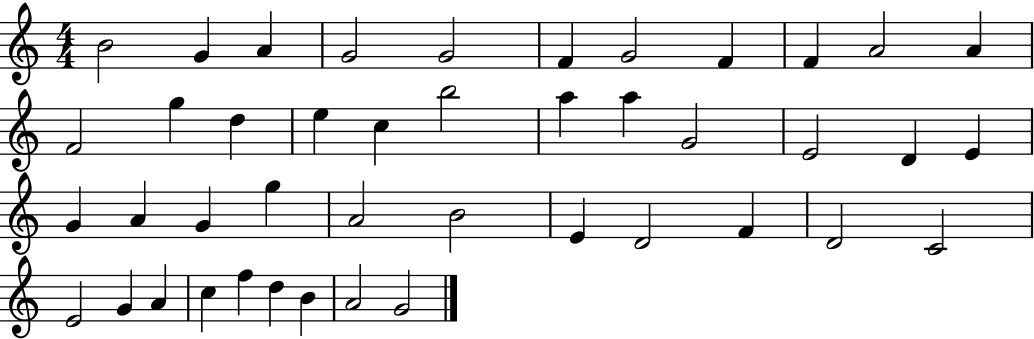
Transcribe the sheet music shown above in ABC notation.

X:1
T:
M:4/4
L:1/8
K:C
B4 G2 A2 | G4 G4 | F2 G4 F2 | F2 A4 A2 |
F4 g2 d2 | e2 c2 b4 | a2 a2 G4 | E4 D2 E2 |
G2 A2 G2 g2 | A4 B4 | E2 D4 F2 | D4 C4 |
E4 G2 A2 | c2 f2 d2 B2 | A4 G4 |]